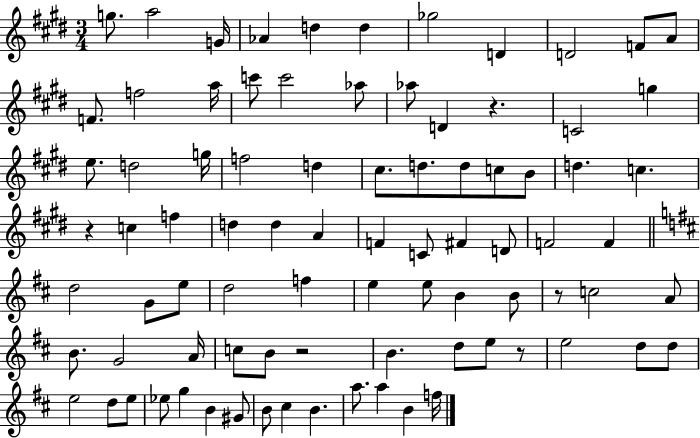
{
  \clef treble
  \numericTimeSignature
  \time 3/4
  \key e \major
  g''8. a''2 g'16 | aes'4 d''4 d''4 | ges''2 d'4 | d'2 f'8 a'8 | \break f'8. f''2 a''16 | c'''8 c'''2 aes''8 | aes''8 d'4 r4. | c'2 g''4 | \break e''8. d''2 g''16 | f''2 d''4 | cis''8. d''8. d''8 c''8 b'8 | d''4. c''4. | \break r4 c''4 f''4 | d''4 d''4 a'4 | f'4 c'8 fis'4 d'8 | f'2 f'4 | \break \bar "||" \break \key b \minor d''2 g'8 e''8 | d''2 f''4 | e''4 e''8 b'4 b'8 | r8 c''2 a'8 | \break b'8. g'2 a'16 | c''8 b'8 r2 | b'4. d''8 e''8 r8 | e''2 d''8 d''8 | \break e''2 d''8 e''8 | ees''8 g''4 b'4 gis'8 | b'8 cis''4 b'4. | a''8. a''4 b'4 f''16 | \break \bar "|."
}